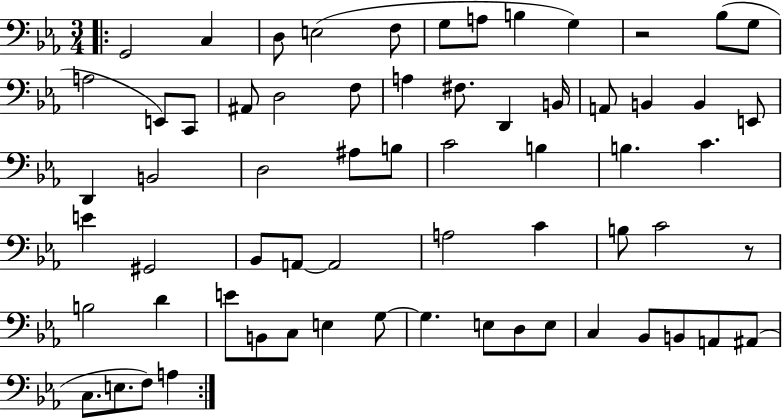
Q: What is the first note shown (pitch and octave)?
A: G2